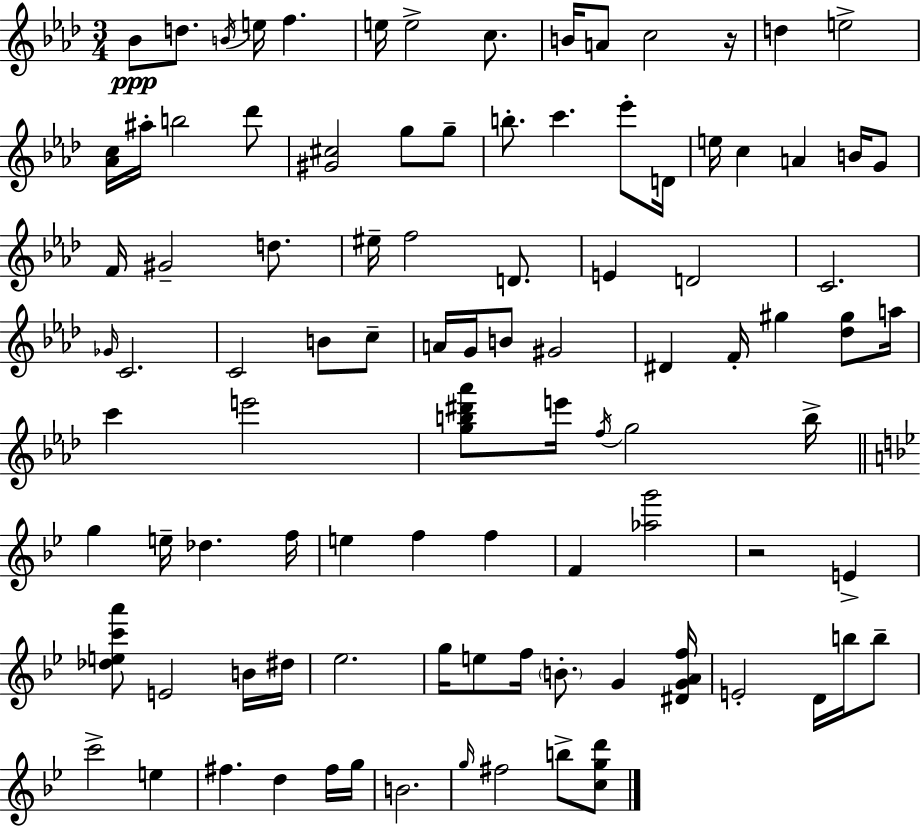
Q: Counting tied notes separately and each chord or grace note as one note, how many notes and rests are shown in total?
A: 97